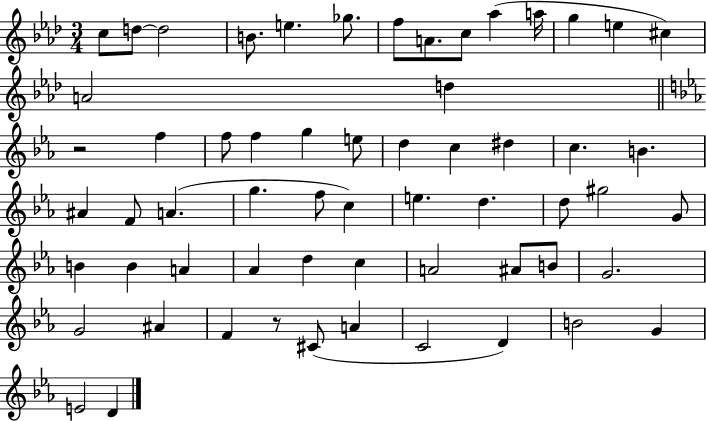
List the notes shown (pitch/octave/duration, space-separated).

C5/e D5/e D5/h B4/e. E5/q. Gb5/e. F5/e A4/e. C5/e Ab5/q A5/s G5/q E5/q C#5/q A4/h D5/q R/h F5/q F5/e F5/q G5/q E5/e D5/q C5/q D#5/q C5/q. B4/q. A#4/q F4/e A4/q. G5/q. F5/e C5/q E5/q. D5/q. D5/e G#5/h G4/e B4/q B4/q A4/q Ab4/q D5/q C5/q A4/h A#4/e B4/e G4/h. G4/h A#4/q F4/q R/e C#4/e A4/q C4/h D4/q B4/h G4/q E4/h D4/q